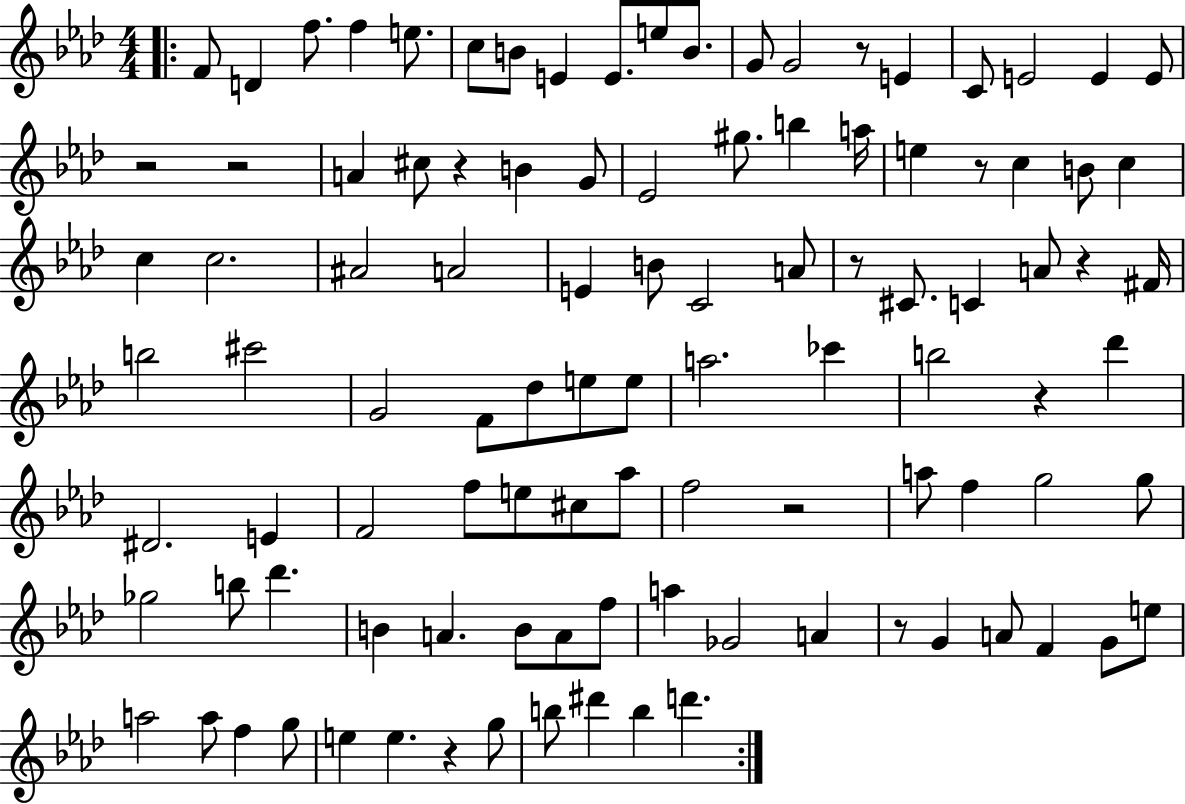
{
  \clef treble
  \numericTimeSignature
  \time 4/4
  \key aes \major
  \repeat volta 2 { \bar ".|:" f'8 d'4 f''8. f''4 e''8. | c''8 b'8 e'4 e'8. e''8 b'8. | g'8 g'2 r8 e'4 | c'8 e'2 e'4 e'8 | \break r2 r2 | a'4 cis''8 r4 b'4 g'8 | ees'2 gis''8. b''4 a''16 | e''4 r8 c''4 b'8 c''4 | \break c''4 c''2. | ais'2 a'2 | e'4 b'8 c'2 a'8 | r8 cis'8. c'4 a'8 r4 fis'16 | \break b''2 cis'''2 | g'2 f'8 des''8 e''8 e''8 | a''2. ces'''4 | b''2 r4 des'''4 | \break dis'2. e'4 | f'2 f''8 e''8 cis''8 aes''8 | f''2 r2 | a''8 f''4 g''2 g''8 | \break ges''2 b''8 des'''4. | b'4 a'4. b'8 a'8 f''8 | a''4 ges'2 a'4 | r8 g'4 a'8 f'4 g'8 e''8 | \break a''2 a''8 f''4 g''8 | e''4 e''4. r4 g''8 | b''8 dis'''4 b''4 d'''4. | }
}